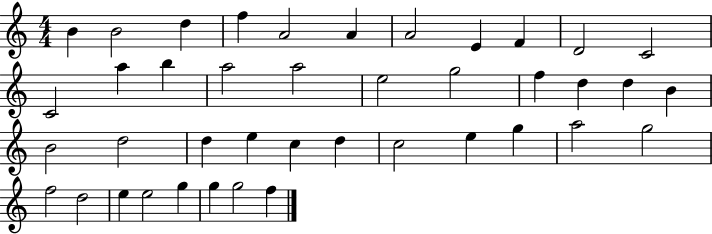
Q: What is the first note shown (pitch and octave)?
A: B4